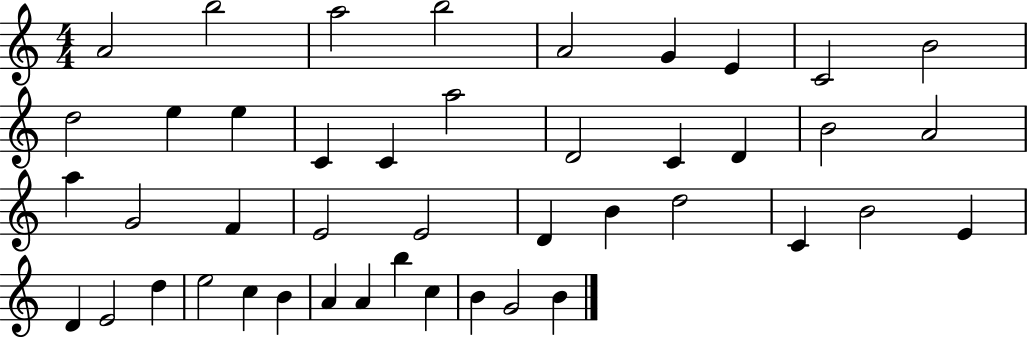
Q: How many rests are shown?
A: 0